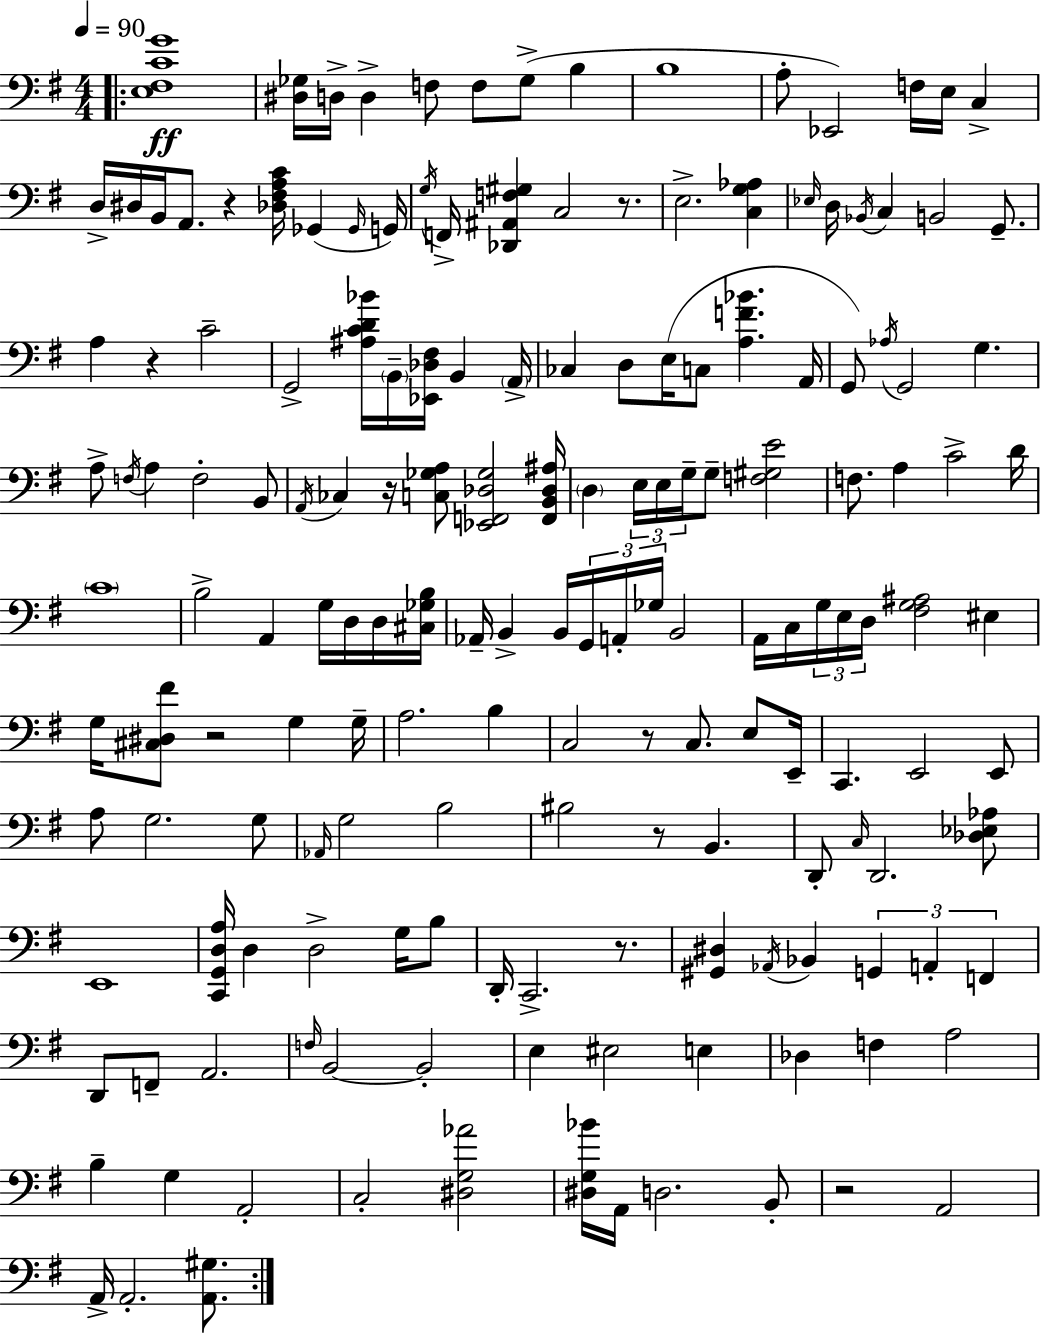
{
  \clef bass
  \numericTimeSignature
  \time 4/4
  \key e \minor
  \tempo 4 = 90
  \repeat volta 2 { \bar ".|:" <e fis c' g'>1\ff | <dis ges>16 d16-> d4-> f8 f8 ges8->( b4 | b1 | a8-. ees,2) f16 e16 c4-> | \break d16-> dis16 b,16 a,8. r4 <des fis a c'>16 ges,4( \grace { ges,16 } g,16) | \acciaccatura { g16 } f,16-> <des, ais, f gis>4 c2 r8. | e2.-> <c g aes>4 | \grace { ees16 } d16 \acciaccatura { bes,16 } c4 b,2 g,8.-- | \break a4 r4 c'2-- | g,2-> <ais c' d' bes'>16 \parenthesize b,16-- <ees, des fis>16 b,4 \parenthesize a,16-> | ces4 d8 e16( c8 <a f' bes'>4. a,16 | g,8) \acciaccatura { aes16 } g,2 g4. | \break a8-> \acciaccatura { f16 } a4 f2-. b,8 | \acciaccatura { a,16 } ces4 r16 <c ges a>8 <ees, f, des ges>2 <f, b, des ais>16 | \parenthesize d4 \tuplet 3/2 { e16 e16 g16-- } g8-- <f gis e'>2 | f8. a4 c'2-> d'16 | \break \parenthesize c'1 | b2-> a,4 g16 d16 d16 <cis ges b>16 | aes,16-- b,4-> b,16 \tuplet 3/2 { g,16 a,16-. ges16 } b,2 | a,16 c16 \tuplet 3/2 { g16 e16 d16 } <fis g ais>2 eis4 | \break g16 <cis dis fis'>8 r2 g4 g16-- | a2. b4 | c2 r8 c8. e8 e,16-- | c,4. e,2 e,8 | \break a8 g2. g8 | \grace { aes,16 } g2 b2 | bis2 r8 b,4. | d,8-. \grace { c16 } d,2. <des ees aes>8 | \break e,1 | <c, g, d a>16 d4 d2-> g16 b8 | d,16-. c,2.-> r8. | <gis, dis>4 \acciaccatura { aes,16 } bes,4 \tuplet 3/2 { g,4 a,4-. f,4 } | \break d,8 f,8-- a,2. | \grace { f16 } b,2~ b,2-. | e4 eis2 e4 | des4 f4 a2 | \break b4-- g4 a,2-. | c2-. <dis g aes'>2 | <dis g bes'>16 a,16 d2. b,8-. | r2 a,2 | \break a,16-> a,2.-. <a, gis>8. | }
}